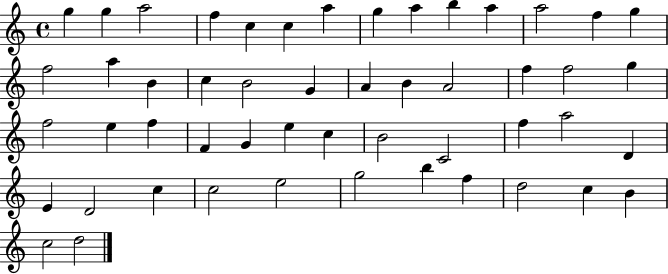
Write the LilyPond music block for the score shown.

{
  \clef treble
  \time 4/4
  \defaultTimeSignature
  \key c \major
  g''4 g''4 a''2 | f''4 c''4 c''4 a''4 | g''4 a''4 b''4 a''4 | a''2 f''4 g''4 | \break f''2 a''4 b'4 | c''4 b'2 g'4 | a'4 b'4 a'2 | f''4 f''2 g''4 | \break f''2 e''4 f''4 | f'4 g'4 e''4 c''4 | b'2 c'2 | f''4 a''2 d'4 | \break e'4 d'2 c''4 | c''2 e''2 | g''2 b''4 f''4 | d''2 c''4 b'4 | \break c''2 d''2 | \bar "|."
}